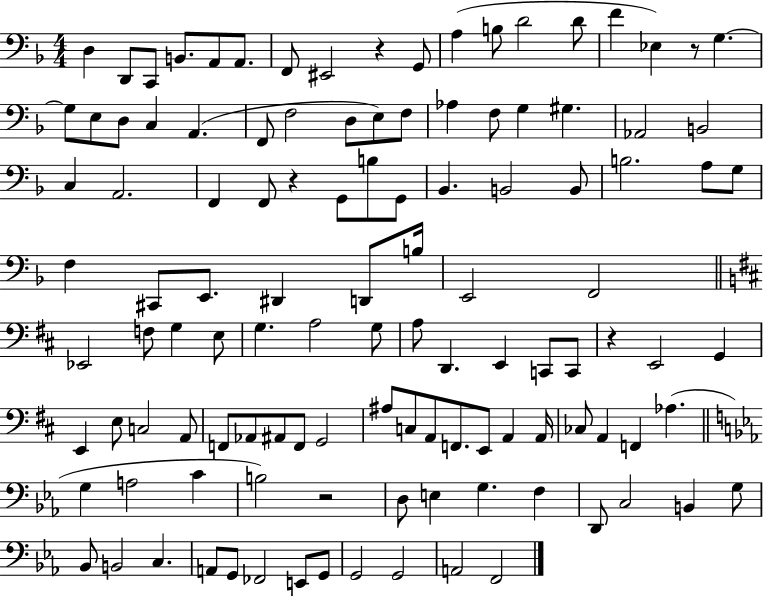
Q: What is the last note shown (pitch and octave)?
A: F2